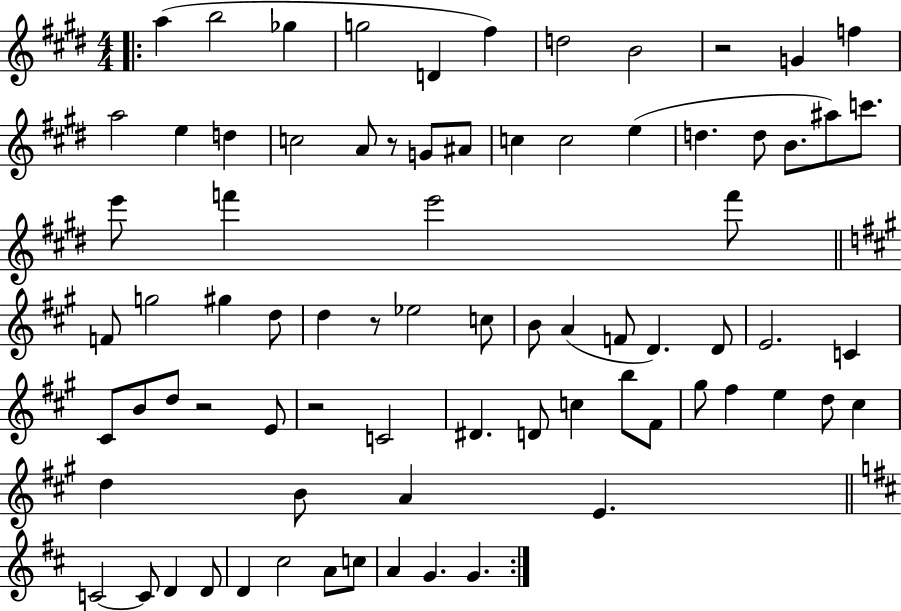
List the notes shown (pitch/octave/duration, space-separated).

A5/q B5/h Gb5/q G5/h D4/q F#5/q D5/h B4/h R/h G4/q F5/q A5/h E5/q D5/q C5/h A4/e R/e G4/e A#4/e C5/q C5/h E5/q D5/q. D5/e B4/e. A#5/e C6/e. E6/e F6/q E6/h F6/e F4/e G5/h G#5/q D5/e D5/q R/e Eb5/h C5/e B4/e A4/q F4/e D4/q. D4/e E4/h. C4/q C#4/e B4/e D5/e R/h E4/e R/h C4/h D#4/q. D4/e C5/q B5/e F#4/e G#5/e F#5/q E5/q D5/e C#5/q D5/q B4/e A4/q E4/q. C4/h C4/e D4/q D4/e D4/q C#5/h A4/e C5/e A4/q G4/q. G4/q.